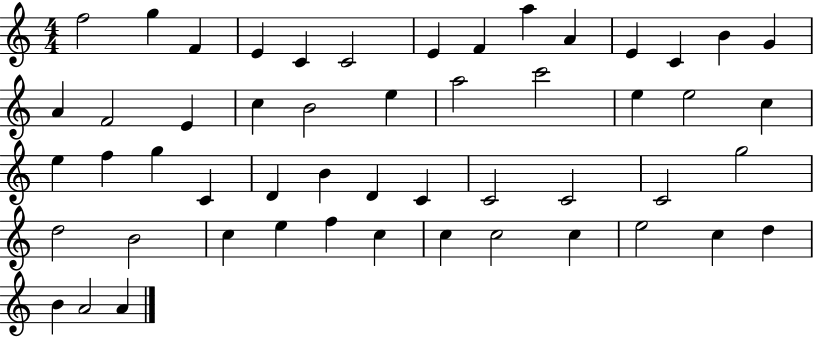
X:1
T:
M:4/4
L:1/8
K:C
f4 g2 F2 | E2 C2 C4 | E2 F2 a2 A2 | E2 C2 B2 G2 |
A2 F4 E2 | c2 B4 e2 | a4 c'4 | e2 e4 c2 |
e2 f2 g2 C2 | D2 B2 D2 C2 | C4 C4 | C4 g4 |
d4 B4 | c2 e2 f2 c2 | c2 c4 c2 | e4 c2 d2 |
B2 A4 A2 |]